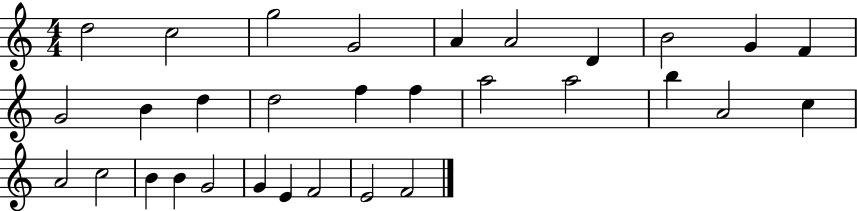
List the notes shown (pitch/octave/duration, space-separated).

D5/h C5/h G5/h G4/h A4/q A4/h D4/q B4/h G4/q F4/q G4/h B4/q D5/q D5/h F5/q F5/q A5/h A5/h B5/q A4/h C5/q A4/h C5/h B4/q B4/q G4/h G4/q E4/q F4/h E4/h F4/h